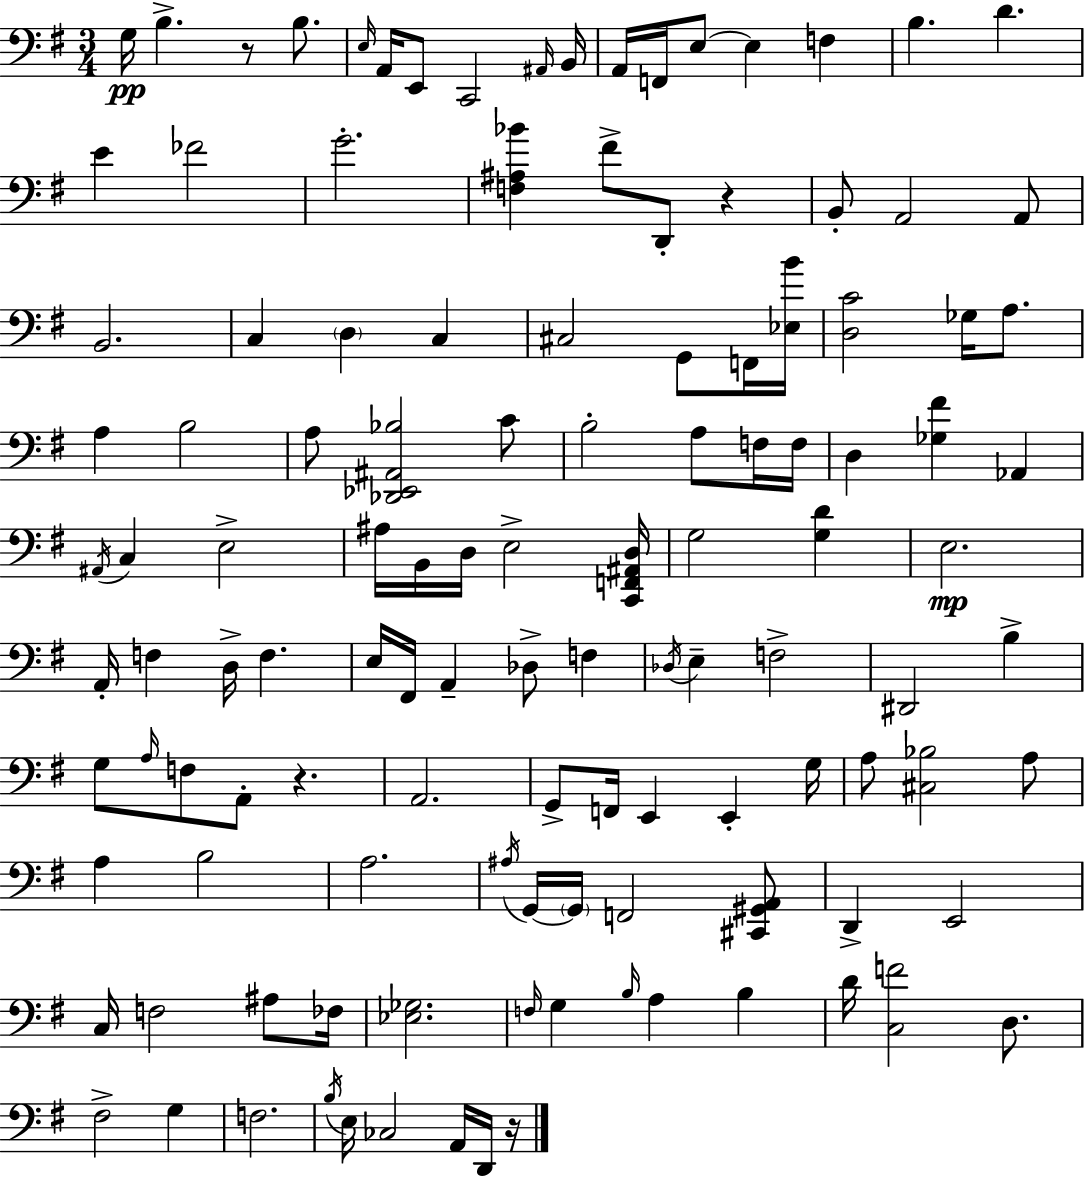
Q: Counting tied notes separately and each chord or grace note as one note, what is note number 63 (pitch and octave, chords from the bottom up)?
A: F3